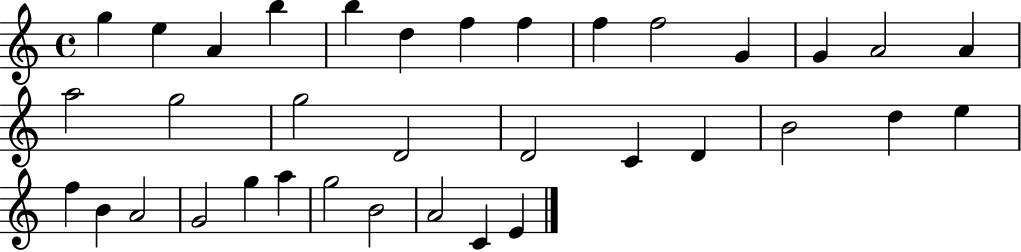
{
  \clef treble
  \time 4/4
  \defaultTimeSignature
  \key c \major
  g''4 e''4 a'4 b''4 | b''4 d''4 f''4 f''4 | f''4 f''2 g'4 | g'4 a'2 a'4 | \break a''2 g''2 | g''2 d'2 | d'2 c'4 d'4 | b'2 d''4 e''4 | \break f''4 b'4 a'2 | g'2 g''4 a''4 | g''2 b'2 | a'2 c'4 e'4 | \break \bar "|."
}